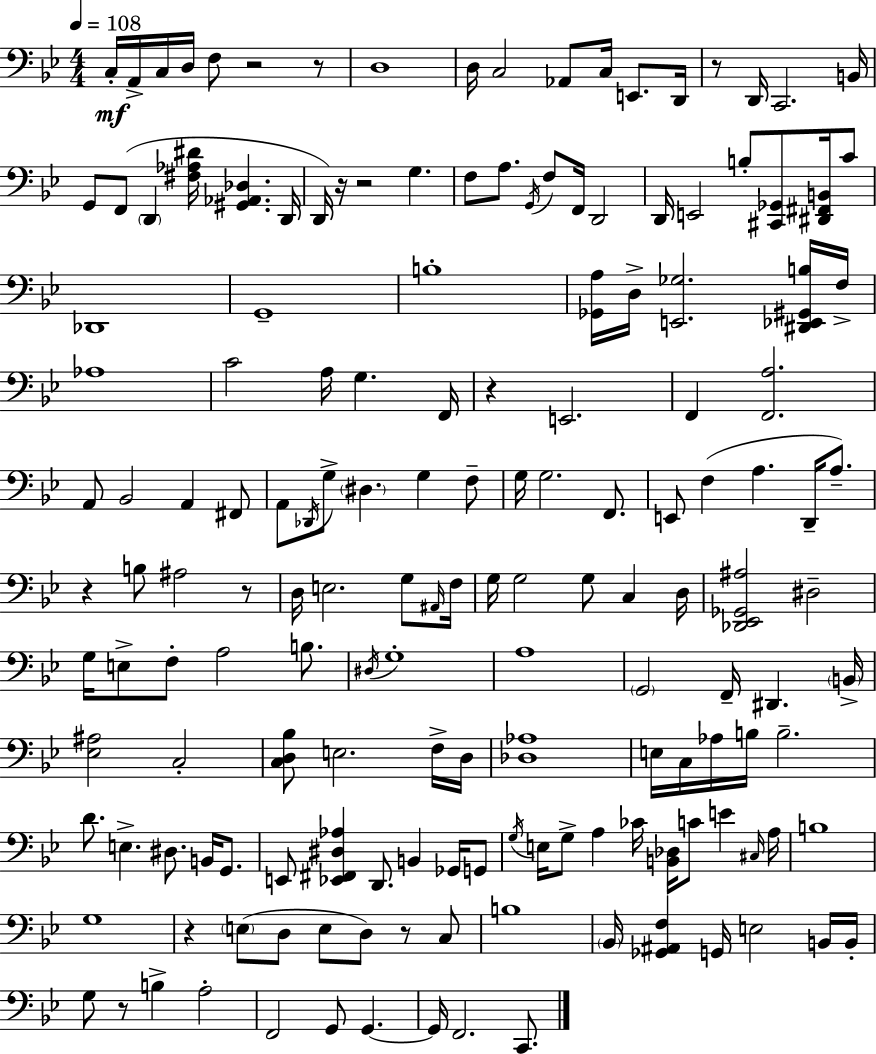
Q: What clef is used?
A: bass